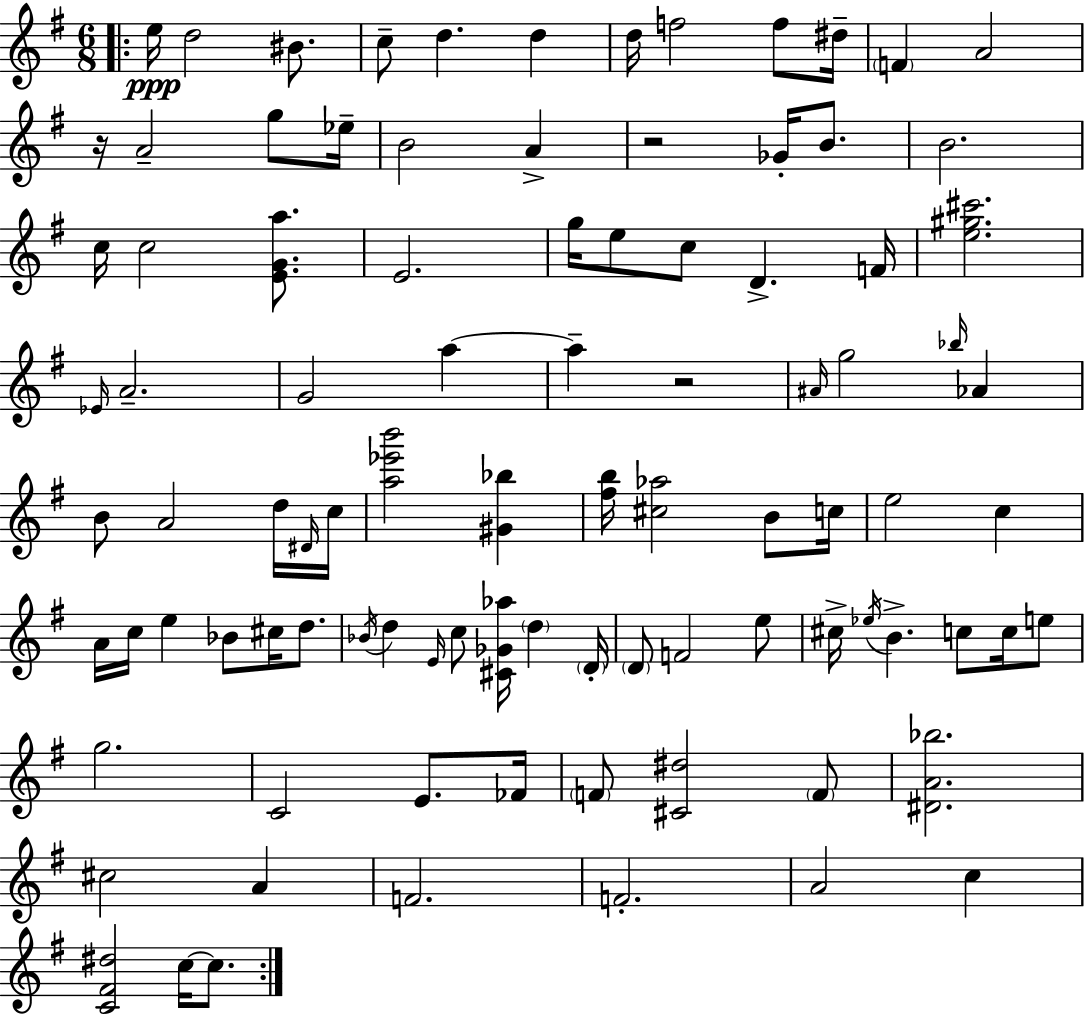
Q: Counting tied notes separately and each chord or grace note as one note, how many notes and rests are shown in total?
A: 94